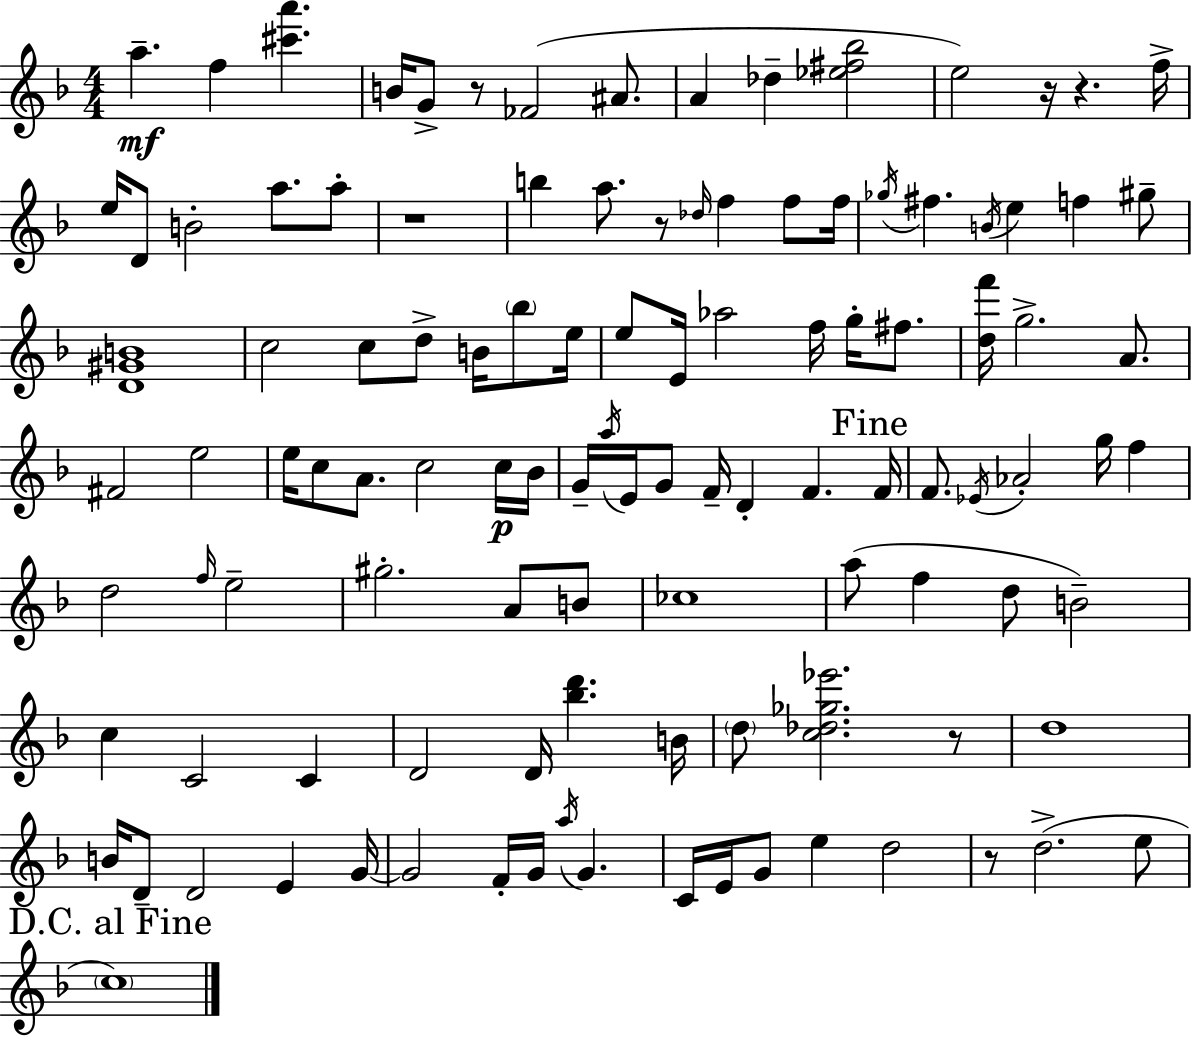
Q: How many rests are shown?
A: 7